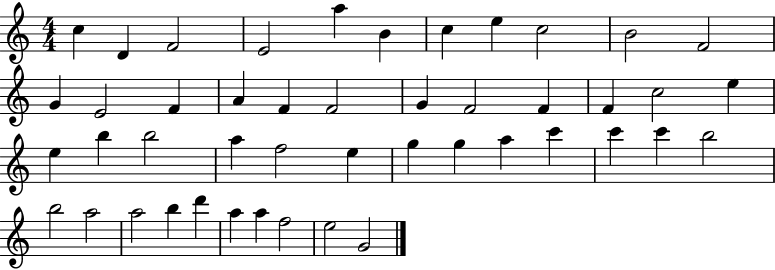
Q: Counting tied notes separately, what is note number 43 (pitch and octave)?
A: A5